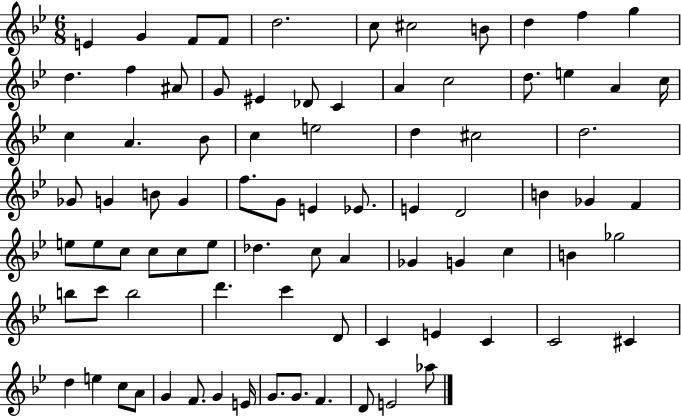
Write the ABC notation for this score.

X:1
T:
M:6/8
L:1/8
K:Bb
=E2 G2 F F | d6 | c ^c4 =B | d2 f2 g2 |
d3 f2 ^A | G ^E2 _D C2 | A2 c4 | d3/2 =e2 A2 c/2 |
c2 A3 B | c2 =e4 | d2 ^c4 | d6 |
_G =G2 =B =G2 | f3/2 G =E2 _E3/2 | =E2 D4 | =B2 _G2 F2 |
=e =e c c c =e | _d3 c A2 | _G2 =G2 c2 | =B2 _g4 |
=b c' =b4 | d'3 c'2 D | C2 =E2 C2 | C4 ^C2 |
d2 =e2 c A | G2 F3/2 G2 =E/2 | G3/2 G3/2 F3 | D =E4 _a |]